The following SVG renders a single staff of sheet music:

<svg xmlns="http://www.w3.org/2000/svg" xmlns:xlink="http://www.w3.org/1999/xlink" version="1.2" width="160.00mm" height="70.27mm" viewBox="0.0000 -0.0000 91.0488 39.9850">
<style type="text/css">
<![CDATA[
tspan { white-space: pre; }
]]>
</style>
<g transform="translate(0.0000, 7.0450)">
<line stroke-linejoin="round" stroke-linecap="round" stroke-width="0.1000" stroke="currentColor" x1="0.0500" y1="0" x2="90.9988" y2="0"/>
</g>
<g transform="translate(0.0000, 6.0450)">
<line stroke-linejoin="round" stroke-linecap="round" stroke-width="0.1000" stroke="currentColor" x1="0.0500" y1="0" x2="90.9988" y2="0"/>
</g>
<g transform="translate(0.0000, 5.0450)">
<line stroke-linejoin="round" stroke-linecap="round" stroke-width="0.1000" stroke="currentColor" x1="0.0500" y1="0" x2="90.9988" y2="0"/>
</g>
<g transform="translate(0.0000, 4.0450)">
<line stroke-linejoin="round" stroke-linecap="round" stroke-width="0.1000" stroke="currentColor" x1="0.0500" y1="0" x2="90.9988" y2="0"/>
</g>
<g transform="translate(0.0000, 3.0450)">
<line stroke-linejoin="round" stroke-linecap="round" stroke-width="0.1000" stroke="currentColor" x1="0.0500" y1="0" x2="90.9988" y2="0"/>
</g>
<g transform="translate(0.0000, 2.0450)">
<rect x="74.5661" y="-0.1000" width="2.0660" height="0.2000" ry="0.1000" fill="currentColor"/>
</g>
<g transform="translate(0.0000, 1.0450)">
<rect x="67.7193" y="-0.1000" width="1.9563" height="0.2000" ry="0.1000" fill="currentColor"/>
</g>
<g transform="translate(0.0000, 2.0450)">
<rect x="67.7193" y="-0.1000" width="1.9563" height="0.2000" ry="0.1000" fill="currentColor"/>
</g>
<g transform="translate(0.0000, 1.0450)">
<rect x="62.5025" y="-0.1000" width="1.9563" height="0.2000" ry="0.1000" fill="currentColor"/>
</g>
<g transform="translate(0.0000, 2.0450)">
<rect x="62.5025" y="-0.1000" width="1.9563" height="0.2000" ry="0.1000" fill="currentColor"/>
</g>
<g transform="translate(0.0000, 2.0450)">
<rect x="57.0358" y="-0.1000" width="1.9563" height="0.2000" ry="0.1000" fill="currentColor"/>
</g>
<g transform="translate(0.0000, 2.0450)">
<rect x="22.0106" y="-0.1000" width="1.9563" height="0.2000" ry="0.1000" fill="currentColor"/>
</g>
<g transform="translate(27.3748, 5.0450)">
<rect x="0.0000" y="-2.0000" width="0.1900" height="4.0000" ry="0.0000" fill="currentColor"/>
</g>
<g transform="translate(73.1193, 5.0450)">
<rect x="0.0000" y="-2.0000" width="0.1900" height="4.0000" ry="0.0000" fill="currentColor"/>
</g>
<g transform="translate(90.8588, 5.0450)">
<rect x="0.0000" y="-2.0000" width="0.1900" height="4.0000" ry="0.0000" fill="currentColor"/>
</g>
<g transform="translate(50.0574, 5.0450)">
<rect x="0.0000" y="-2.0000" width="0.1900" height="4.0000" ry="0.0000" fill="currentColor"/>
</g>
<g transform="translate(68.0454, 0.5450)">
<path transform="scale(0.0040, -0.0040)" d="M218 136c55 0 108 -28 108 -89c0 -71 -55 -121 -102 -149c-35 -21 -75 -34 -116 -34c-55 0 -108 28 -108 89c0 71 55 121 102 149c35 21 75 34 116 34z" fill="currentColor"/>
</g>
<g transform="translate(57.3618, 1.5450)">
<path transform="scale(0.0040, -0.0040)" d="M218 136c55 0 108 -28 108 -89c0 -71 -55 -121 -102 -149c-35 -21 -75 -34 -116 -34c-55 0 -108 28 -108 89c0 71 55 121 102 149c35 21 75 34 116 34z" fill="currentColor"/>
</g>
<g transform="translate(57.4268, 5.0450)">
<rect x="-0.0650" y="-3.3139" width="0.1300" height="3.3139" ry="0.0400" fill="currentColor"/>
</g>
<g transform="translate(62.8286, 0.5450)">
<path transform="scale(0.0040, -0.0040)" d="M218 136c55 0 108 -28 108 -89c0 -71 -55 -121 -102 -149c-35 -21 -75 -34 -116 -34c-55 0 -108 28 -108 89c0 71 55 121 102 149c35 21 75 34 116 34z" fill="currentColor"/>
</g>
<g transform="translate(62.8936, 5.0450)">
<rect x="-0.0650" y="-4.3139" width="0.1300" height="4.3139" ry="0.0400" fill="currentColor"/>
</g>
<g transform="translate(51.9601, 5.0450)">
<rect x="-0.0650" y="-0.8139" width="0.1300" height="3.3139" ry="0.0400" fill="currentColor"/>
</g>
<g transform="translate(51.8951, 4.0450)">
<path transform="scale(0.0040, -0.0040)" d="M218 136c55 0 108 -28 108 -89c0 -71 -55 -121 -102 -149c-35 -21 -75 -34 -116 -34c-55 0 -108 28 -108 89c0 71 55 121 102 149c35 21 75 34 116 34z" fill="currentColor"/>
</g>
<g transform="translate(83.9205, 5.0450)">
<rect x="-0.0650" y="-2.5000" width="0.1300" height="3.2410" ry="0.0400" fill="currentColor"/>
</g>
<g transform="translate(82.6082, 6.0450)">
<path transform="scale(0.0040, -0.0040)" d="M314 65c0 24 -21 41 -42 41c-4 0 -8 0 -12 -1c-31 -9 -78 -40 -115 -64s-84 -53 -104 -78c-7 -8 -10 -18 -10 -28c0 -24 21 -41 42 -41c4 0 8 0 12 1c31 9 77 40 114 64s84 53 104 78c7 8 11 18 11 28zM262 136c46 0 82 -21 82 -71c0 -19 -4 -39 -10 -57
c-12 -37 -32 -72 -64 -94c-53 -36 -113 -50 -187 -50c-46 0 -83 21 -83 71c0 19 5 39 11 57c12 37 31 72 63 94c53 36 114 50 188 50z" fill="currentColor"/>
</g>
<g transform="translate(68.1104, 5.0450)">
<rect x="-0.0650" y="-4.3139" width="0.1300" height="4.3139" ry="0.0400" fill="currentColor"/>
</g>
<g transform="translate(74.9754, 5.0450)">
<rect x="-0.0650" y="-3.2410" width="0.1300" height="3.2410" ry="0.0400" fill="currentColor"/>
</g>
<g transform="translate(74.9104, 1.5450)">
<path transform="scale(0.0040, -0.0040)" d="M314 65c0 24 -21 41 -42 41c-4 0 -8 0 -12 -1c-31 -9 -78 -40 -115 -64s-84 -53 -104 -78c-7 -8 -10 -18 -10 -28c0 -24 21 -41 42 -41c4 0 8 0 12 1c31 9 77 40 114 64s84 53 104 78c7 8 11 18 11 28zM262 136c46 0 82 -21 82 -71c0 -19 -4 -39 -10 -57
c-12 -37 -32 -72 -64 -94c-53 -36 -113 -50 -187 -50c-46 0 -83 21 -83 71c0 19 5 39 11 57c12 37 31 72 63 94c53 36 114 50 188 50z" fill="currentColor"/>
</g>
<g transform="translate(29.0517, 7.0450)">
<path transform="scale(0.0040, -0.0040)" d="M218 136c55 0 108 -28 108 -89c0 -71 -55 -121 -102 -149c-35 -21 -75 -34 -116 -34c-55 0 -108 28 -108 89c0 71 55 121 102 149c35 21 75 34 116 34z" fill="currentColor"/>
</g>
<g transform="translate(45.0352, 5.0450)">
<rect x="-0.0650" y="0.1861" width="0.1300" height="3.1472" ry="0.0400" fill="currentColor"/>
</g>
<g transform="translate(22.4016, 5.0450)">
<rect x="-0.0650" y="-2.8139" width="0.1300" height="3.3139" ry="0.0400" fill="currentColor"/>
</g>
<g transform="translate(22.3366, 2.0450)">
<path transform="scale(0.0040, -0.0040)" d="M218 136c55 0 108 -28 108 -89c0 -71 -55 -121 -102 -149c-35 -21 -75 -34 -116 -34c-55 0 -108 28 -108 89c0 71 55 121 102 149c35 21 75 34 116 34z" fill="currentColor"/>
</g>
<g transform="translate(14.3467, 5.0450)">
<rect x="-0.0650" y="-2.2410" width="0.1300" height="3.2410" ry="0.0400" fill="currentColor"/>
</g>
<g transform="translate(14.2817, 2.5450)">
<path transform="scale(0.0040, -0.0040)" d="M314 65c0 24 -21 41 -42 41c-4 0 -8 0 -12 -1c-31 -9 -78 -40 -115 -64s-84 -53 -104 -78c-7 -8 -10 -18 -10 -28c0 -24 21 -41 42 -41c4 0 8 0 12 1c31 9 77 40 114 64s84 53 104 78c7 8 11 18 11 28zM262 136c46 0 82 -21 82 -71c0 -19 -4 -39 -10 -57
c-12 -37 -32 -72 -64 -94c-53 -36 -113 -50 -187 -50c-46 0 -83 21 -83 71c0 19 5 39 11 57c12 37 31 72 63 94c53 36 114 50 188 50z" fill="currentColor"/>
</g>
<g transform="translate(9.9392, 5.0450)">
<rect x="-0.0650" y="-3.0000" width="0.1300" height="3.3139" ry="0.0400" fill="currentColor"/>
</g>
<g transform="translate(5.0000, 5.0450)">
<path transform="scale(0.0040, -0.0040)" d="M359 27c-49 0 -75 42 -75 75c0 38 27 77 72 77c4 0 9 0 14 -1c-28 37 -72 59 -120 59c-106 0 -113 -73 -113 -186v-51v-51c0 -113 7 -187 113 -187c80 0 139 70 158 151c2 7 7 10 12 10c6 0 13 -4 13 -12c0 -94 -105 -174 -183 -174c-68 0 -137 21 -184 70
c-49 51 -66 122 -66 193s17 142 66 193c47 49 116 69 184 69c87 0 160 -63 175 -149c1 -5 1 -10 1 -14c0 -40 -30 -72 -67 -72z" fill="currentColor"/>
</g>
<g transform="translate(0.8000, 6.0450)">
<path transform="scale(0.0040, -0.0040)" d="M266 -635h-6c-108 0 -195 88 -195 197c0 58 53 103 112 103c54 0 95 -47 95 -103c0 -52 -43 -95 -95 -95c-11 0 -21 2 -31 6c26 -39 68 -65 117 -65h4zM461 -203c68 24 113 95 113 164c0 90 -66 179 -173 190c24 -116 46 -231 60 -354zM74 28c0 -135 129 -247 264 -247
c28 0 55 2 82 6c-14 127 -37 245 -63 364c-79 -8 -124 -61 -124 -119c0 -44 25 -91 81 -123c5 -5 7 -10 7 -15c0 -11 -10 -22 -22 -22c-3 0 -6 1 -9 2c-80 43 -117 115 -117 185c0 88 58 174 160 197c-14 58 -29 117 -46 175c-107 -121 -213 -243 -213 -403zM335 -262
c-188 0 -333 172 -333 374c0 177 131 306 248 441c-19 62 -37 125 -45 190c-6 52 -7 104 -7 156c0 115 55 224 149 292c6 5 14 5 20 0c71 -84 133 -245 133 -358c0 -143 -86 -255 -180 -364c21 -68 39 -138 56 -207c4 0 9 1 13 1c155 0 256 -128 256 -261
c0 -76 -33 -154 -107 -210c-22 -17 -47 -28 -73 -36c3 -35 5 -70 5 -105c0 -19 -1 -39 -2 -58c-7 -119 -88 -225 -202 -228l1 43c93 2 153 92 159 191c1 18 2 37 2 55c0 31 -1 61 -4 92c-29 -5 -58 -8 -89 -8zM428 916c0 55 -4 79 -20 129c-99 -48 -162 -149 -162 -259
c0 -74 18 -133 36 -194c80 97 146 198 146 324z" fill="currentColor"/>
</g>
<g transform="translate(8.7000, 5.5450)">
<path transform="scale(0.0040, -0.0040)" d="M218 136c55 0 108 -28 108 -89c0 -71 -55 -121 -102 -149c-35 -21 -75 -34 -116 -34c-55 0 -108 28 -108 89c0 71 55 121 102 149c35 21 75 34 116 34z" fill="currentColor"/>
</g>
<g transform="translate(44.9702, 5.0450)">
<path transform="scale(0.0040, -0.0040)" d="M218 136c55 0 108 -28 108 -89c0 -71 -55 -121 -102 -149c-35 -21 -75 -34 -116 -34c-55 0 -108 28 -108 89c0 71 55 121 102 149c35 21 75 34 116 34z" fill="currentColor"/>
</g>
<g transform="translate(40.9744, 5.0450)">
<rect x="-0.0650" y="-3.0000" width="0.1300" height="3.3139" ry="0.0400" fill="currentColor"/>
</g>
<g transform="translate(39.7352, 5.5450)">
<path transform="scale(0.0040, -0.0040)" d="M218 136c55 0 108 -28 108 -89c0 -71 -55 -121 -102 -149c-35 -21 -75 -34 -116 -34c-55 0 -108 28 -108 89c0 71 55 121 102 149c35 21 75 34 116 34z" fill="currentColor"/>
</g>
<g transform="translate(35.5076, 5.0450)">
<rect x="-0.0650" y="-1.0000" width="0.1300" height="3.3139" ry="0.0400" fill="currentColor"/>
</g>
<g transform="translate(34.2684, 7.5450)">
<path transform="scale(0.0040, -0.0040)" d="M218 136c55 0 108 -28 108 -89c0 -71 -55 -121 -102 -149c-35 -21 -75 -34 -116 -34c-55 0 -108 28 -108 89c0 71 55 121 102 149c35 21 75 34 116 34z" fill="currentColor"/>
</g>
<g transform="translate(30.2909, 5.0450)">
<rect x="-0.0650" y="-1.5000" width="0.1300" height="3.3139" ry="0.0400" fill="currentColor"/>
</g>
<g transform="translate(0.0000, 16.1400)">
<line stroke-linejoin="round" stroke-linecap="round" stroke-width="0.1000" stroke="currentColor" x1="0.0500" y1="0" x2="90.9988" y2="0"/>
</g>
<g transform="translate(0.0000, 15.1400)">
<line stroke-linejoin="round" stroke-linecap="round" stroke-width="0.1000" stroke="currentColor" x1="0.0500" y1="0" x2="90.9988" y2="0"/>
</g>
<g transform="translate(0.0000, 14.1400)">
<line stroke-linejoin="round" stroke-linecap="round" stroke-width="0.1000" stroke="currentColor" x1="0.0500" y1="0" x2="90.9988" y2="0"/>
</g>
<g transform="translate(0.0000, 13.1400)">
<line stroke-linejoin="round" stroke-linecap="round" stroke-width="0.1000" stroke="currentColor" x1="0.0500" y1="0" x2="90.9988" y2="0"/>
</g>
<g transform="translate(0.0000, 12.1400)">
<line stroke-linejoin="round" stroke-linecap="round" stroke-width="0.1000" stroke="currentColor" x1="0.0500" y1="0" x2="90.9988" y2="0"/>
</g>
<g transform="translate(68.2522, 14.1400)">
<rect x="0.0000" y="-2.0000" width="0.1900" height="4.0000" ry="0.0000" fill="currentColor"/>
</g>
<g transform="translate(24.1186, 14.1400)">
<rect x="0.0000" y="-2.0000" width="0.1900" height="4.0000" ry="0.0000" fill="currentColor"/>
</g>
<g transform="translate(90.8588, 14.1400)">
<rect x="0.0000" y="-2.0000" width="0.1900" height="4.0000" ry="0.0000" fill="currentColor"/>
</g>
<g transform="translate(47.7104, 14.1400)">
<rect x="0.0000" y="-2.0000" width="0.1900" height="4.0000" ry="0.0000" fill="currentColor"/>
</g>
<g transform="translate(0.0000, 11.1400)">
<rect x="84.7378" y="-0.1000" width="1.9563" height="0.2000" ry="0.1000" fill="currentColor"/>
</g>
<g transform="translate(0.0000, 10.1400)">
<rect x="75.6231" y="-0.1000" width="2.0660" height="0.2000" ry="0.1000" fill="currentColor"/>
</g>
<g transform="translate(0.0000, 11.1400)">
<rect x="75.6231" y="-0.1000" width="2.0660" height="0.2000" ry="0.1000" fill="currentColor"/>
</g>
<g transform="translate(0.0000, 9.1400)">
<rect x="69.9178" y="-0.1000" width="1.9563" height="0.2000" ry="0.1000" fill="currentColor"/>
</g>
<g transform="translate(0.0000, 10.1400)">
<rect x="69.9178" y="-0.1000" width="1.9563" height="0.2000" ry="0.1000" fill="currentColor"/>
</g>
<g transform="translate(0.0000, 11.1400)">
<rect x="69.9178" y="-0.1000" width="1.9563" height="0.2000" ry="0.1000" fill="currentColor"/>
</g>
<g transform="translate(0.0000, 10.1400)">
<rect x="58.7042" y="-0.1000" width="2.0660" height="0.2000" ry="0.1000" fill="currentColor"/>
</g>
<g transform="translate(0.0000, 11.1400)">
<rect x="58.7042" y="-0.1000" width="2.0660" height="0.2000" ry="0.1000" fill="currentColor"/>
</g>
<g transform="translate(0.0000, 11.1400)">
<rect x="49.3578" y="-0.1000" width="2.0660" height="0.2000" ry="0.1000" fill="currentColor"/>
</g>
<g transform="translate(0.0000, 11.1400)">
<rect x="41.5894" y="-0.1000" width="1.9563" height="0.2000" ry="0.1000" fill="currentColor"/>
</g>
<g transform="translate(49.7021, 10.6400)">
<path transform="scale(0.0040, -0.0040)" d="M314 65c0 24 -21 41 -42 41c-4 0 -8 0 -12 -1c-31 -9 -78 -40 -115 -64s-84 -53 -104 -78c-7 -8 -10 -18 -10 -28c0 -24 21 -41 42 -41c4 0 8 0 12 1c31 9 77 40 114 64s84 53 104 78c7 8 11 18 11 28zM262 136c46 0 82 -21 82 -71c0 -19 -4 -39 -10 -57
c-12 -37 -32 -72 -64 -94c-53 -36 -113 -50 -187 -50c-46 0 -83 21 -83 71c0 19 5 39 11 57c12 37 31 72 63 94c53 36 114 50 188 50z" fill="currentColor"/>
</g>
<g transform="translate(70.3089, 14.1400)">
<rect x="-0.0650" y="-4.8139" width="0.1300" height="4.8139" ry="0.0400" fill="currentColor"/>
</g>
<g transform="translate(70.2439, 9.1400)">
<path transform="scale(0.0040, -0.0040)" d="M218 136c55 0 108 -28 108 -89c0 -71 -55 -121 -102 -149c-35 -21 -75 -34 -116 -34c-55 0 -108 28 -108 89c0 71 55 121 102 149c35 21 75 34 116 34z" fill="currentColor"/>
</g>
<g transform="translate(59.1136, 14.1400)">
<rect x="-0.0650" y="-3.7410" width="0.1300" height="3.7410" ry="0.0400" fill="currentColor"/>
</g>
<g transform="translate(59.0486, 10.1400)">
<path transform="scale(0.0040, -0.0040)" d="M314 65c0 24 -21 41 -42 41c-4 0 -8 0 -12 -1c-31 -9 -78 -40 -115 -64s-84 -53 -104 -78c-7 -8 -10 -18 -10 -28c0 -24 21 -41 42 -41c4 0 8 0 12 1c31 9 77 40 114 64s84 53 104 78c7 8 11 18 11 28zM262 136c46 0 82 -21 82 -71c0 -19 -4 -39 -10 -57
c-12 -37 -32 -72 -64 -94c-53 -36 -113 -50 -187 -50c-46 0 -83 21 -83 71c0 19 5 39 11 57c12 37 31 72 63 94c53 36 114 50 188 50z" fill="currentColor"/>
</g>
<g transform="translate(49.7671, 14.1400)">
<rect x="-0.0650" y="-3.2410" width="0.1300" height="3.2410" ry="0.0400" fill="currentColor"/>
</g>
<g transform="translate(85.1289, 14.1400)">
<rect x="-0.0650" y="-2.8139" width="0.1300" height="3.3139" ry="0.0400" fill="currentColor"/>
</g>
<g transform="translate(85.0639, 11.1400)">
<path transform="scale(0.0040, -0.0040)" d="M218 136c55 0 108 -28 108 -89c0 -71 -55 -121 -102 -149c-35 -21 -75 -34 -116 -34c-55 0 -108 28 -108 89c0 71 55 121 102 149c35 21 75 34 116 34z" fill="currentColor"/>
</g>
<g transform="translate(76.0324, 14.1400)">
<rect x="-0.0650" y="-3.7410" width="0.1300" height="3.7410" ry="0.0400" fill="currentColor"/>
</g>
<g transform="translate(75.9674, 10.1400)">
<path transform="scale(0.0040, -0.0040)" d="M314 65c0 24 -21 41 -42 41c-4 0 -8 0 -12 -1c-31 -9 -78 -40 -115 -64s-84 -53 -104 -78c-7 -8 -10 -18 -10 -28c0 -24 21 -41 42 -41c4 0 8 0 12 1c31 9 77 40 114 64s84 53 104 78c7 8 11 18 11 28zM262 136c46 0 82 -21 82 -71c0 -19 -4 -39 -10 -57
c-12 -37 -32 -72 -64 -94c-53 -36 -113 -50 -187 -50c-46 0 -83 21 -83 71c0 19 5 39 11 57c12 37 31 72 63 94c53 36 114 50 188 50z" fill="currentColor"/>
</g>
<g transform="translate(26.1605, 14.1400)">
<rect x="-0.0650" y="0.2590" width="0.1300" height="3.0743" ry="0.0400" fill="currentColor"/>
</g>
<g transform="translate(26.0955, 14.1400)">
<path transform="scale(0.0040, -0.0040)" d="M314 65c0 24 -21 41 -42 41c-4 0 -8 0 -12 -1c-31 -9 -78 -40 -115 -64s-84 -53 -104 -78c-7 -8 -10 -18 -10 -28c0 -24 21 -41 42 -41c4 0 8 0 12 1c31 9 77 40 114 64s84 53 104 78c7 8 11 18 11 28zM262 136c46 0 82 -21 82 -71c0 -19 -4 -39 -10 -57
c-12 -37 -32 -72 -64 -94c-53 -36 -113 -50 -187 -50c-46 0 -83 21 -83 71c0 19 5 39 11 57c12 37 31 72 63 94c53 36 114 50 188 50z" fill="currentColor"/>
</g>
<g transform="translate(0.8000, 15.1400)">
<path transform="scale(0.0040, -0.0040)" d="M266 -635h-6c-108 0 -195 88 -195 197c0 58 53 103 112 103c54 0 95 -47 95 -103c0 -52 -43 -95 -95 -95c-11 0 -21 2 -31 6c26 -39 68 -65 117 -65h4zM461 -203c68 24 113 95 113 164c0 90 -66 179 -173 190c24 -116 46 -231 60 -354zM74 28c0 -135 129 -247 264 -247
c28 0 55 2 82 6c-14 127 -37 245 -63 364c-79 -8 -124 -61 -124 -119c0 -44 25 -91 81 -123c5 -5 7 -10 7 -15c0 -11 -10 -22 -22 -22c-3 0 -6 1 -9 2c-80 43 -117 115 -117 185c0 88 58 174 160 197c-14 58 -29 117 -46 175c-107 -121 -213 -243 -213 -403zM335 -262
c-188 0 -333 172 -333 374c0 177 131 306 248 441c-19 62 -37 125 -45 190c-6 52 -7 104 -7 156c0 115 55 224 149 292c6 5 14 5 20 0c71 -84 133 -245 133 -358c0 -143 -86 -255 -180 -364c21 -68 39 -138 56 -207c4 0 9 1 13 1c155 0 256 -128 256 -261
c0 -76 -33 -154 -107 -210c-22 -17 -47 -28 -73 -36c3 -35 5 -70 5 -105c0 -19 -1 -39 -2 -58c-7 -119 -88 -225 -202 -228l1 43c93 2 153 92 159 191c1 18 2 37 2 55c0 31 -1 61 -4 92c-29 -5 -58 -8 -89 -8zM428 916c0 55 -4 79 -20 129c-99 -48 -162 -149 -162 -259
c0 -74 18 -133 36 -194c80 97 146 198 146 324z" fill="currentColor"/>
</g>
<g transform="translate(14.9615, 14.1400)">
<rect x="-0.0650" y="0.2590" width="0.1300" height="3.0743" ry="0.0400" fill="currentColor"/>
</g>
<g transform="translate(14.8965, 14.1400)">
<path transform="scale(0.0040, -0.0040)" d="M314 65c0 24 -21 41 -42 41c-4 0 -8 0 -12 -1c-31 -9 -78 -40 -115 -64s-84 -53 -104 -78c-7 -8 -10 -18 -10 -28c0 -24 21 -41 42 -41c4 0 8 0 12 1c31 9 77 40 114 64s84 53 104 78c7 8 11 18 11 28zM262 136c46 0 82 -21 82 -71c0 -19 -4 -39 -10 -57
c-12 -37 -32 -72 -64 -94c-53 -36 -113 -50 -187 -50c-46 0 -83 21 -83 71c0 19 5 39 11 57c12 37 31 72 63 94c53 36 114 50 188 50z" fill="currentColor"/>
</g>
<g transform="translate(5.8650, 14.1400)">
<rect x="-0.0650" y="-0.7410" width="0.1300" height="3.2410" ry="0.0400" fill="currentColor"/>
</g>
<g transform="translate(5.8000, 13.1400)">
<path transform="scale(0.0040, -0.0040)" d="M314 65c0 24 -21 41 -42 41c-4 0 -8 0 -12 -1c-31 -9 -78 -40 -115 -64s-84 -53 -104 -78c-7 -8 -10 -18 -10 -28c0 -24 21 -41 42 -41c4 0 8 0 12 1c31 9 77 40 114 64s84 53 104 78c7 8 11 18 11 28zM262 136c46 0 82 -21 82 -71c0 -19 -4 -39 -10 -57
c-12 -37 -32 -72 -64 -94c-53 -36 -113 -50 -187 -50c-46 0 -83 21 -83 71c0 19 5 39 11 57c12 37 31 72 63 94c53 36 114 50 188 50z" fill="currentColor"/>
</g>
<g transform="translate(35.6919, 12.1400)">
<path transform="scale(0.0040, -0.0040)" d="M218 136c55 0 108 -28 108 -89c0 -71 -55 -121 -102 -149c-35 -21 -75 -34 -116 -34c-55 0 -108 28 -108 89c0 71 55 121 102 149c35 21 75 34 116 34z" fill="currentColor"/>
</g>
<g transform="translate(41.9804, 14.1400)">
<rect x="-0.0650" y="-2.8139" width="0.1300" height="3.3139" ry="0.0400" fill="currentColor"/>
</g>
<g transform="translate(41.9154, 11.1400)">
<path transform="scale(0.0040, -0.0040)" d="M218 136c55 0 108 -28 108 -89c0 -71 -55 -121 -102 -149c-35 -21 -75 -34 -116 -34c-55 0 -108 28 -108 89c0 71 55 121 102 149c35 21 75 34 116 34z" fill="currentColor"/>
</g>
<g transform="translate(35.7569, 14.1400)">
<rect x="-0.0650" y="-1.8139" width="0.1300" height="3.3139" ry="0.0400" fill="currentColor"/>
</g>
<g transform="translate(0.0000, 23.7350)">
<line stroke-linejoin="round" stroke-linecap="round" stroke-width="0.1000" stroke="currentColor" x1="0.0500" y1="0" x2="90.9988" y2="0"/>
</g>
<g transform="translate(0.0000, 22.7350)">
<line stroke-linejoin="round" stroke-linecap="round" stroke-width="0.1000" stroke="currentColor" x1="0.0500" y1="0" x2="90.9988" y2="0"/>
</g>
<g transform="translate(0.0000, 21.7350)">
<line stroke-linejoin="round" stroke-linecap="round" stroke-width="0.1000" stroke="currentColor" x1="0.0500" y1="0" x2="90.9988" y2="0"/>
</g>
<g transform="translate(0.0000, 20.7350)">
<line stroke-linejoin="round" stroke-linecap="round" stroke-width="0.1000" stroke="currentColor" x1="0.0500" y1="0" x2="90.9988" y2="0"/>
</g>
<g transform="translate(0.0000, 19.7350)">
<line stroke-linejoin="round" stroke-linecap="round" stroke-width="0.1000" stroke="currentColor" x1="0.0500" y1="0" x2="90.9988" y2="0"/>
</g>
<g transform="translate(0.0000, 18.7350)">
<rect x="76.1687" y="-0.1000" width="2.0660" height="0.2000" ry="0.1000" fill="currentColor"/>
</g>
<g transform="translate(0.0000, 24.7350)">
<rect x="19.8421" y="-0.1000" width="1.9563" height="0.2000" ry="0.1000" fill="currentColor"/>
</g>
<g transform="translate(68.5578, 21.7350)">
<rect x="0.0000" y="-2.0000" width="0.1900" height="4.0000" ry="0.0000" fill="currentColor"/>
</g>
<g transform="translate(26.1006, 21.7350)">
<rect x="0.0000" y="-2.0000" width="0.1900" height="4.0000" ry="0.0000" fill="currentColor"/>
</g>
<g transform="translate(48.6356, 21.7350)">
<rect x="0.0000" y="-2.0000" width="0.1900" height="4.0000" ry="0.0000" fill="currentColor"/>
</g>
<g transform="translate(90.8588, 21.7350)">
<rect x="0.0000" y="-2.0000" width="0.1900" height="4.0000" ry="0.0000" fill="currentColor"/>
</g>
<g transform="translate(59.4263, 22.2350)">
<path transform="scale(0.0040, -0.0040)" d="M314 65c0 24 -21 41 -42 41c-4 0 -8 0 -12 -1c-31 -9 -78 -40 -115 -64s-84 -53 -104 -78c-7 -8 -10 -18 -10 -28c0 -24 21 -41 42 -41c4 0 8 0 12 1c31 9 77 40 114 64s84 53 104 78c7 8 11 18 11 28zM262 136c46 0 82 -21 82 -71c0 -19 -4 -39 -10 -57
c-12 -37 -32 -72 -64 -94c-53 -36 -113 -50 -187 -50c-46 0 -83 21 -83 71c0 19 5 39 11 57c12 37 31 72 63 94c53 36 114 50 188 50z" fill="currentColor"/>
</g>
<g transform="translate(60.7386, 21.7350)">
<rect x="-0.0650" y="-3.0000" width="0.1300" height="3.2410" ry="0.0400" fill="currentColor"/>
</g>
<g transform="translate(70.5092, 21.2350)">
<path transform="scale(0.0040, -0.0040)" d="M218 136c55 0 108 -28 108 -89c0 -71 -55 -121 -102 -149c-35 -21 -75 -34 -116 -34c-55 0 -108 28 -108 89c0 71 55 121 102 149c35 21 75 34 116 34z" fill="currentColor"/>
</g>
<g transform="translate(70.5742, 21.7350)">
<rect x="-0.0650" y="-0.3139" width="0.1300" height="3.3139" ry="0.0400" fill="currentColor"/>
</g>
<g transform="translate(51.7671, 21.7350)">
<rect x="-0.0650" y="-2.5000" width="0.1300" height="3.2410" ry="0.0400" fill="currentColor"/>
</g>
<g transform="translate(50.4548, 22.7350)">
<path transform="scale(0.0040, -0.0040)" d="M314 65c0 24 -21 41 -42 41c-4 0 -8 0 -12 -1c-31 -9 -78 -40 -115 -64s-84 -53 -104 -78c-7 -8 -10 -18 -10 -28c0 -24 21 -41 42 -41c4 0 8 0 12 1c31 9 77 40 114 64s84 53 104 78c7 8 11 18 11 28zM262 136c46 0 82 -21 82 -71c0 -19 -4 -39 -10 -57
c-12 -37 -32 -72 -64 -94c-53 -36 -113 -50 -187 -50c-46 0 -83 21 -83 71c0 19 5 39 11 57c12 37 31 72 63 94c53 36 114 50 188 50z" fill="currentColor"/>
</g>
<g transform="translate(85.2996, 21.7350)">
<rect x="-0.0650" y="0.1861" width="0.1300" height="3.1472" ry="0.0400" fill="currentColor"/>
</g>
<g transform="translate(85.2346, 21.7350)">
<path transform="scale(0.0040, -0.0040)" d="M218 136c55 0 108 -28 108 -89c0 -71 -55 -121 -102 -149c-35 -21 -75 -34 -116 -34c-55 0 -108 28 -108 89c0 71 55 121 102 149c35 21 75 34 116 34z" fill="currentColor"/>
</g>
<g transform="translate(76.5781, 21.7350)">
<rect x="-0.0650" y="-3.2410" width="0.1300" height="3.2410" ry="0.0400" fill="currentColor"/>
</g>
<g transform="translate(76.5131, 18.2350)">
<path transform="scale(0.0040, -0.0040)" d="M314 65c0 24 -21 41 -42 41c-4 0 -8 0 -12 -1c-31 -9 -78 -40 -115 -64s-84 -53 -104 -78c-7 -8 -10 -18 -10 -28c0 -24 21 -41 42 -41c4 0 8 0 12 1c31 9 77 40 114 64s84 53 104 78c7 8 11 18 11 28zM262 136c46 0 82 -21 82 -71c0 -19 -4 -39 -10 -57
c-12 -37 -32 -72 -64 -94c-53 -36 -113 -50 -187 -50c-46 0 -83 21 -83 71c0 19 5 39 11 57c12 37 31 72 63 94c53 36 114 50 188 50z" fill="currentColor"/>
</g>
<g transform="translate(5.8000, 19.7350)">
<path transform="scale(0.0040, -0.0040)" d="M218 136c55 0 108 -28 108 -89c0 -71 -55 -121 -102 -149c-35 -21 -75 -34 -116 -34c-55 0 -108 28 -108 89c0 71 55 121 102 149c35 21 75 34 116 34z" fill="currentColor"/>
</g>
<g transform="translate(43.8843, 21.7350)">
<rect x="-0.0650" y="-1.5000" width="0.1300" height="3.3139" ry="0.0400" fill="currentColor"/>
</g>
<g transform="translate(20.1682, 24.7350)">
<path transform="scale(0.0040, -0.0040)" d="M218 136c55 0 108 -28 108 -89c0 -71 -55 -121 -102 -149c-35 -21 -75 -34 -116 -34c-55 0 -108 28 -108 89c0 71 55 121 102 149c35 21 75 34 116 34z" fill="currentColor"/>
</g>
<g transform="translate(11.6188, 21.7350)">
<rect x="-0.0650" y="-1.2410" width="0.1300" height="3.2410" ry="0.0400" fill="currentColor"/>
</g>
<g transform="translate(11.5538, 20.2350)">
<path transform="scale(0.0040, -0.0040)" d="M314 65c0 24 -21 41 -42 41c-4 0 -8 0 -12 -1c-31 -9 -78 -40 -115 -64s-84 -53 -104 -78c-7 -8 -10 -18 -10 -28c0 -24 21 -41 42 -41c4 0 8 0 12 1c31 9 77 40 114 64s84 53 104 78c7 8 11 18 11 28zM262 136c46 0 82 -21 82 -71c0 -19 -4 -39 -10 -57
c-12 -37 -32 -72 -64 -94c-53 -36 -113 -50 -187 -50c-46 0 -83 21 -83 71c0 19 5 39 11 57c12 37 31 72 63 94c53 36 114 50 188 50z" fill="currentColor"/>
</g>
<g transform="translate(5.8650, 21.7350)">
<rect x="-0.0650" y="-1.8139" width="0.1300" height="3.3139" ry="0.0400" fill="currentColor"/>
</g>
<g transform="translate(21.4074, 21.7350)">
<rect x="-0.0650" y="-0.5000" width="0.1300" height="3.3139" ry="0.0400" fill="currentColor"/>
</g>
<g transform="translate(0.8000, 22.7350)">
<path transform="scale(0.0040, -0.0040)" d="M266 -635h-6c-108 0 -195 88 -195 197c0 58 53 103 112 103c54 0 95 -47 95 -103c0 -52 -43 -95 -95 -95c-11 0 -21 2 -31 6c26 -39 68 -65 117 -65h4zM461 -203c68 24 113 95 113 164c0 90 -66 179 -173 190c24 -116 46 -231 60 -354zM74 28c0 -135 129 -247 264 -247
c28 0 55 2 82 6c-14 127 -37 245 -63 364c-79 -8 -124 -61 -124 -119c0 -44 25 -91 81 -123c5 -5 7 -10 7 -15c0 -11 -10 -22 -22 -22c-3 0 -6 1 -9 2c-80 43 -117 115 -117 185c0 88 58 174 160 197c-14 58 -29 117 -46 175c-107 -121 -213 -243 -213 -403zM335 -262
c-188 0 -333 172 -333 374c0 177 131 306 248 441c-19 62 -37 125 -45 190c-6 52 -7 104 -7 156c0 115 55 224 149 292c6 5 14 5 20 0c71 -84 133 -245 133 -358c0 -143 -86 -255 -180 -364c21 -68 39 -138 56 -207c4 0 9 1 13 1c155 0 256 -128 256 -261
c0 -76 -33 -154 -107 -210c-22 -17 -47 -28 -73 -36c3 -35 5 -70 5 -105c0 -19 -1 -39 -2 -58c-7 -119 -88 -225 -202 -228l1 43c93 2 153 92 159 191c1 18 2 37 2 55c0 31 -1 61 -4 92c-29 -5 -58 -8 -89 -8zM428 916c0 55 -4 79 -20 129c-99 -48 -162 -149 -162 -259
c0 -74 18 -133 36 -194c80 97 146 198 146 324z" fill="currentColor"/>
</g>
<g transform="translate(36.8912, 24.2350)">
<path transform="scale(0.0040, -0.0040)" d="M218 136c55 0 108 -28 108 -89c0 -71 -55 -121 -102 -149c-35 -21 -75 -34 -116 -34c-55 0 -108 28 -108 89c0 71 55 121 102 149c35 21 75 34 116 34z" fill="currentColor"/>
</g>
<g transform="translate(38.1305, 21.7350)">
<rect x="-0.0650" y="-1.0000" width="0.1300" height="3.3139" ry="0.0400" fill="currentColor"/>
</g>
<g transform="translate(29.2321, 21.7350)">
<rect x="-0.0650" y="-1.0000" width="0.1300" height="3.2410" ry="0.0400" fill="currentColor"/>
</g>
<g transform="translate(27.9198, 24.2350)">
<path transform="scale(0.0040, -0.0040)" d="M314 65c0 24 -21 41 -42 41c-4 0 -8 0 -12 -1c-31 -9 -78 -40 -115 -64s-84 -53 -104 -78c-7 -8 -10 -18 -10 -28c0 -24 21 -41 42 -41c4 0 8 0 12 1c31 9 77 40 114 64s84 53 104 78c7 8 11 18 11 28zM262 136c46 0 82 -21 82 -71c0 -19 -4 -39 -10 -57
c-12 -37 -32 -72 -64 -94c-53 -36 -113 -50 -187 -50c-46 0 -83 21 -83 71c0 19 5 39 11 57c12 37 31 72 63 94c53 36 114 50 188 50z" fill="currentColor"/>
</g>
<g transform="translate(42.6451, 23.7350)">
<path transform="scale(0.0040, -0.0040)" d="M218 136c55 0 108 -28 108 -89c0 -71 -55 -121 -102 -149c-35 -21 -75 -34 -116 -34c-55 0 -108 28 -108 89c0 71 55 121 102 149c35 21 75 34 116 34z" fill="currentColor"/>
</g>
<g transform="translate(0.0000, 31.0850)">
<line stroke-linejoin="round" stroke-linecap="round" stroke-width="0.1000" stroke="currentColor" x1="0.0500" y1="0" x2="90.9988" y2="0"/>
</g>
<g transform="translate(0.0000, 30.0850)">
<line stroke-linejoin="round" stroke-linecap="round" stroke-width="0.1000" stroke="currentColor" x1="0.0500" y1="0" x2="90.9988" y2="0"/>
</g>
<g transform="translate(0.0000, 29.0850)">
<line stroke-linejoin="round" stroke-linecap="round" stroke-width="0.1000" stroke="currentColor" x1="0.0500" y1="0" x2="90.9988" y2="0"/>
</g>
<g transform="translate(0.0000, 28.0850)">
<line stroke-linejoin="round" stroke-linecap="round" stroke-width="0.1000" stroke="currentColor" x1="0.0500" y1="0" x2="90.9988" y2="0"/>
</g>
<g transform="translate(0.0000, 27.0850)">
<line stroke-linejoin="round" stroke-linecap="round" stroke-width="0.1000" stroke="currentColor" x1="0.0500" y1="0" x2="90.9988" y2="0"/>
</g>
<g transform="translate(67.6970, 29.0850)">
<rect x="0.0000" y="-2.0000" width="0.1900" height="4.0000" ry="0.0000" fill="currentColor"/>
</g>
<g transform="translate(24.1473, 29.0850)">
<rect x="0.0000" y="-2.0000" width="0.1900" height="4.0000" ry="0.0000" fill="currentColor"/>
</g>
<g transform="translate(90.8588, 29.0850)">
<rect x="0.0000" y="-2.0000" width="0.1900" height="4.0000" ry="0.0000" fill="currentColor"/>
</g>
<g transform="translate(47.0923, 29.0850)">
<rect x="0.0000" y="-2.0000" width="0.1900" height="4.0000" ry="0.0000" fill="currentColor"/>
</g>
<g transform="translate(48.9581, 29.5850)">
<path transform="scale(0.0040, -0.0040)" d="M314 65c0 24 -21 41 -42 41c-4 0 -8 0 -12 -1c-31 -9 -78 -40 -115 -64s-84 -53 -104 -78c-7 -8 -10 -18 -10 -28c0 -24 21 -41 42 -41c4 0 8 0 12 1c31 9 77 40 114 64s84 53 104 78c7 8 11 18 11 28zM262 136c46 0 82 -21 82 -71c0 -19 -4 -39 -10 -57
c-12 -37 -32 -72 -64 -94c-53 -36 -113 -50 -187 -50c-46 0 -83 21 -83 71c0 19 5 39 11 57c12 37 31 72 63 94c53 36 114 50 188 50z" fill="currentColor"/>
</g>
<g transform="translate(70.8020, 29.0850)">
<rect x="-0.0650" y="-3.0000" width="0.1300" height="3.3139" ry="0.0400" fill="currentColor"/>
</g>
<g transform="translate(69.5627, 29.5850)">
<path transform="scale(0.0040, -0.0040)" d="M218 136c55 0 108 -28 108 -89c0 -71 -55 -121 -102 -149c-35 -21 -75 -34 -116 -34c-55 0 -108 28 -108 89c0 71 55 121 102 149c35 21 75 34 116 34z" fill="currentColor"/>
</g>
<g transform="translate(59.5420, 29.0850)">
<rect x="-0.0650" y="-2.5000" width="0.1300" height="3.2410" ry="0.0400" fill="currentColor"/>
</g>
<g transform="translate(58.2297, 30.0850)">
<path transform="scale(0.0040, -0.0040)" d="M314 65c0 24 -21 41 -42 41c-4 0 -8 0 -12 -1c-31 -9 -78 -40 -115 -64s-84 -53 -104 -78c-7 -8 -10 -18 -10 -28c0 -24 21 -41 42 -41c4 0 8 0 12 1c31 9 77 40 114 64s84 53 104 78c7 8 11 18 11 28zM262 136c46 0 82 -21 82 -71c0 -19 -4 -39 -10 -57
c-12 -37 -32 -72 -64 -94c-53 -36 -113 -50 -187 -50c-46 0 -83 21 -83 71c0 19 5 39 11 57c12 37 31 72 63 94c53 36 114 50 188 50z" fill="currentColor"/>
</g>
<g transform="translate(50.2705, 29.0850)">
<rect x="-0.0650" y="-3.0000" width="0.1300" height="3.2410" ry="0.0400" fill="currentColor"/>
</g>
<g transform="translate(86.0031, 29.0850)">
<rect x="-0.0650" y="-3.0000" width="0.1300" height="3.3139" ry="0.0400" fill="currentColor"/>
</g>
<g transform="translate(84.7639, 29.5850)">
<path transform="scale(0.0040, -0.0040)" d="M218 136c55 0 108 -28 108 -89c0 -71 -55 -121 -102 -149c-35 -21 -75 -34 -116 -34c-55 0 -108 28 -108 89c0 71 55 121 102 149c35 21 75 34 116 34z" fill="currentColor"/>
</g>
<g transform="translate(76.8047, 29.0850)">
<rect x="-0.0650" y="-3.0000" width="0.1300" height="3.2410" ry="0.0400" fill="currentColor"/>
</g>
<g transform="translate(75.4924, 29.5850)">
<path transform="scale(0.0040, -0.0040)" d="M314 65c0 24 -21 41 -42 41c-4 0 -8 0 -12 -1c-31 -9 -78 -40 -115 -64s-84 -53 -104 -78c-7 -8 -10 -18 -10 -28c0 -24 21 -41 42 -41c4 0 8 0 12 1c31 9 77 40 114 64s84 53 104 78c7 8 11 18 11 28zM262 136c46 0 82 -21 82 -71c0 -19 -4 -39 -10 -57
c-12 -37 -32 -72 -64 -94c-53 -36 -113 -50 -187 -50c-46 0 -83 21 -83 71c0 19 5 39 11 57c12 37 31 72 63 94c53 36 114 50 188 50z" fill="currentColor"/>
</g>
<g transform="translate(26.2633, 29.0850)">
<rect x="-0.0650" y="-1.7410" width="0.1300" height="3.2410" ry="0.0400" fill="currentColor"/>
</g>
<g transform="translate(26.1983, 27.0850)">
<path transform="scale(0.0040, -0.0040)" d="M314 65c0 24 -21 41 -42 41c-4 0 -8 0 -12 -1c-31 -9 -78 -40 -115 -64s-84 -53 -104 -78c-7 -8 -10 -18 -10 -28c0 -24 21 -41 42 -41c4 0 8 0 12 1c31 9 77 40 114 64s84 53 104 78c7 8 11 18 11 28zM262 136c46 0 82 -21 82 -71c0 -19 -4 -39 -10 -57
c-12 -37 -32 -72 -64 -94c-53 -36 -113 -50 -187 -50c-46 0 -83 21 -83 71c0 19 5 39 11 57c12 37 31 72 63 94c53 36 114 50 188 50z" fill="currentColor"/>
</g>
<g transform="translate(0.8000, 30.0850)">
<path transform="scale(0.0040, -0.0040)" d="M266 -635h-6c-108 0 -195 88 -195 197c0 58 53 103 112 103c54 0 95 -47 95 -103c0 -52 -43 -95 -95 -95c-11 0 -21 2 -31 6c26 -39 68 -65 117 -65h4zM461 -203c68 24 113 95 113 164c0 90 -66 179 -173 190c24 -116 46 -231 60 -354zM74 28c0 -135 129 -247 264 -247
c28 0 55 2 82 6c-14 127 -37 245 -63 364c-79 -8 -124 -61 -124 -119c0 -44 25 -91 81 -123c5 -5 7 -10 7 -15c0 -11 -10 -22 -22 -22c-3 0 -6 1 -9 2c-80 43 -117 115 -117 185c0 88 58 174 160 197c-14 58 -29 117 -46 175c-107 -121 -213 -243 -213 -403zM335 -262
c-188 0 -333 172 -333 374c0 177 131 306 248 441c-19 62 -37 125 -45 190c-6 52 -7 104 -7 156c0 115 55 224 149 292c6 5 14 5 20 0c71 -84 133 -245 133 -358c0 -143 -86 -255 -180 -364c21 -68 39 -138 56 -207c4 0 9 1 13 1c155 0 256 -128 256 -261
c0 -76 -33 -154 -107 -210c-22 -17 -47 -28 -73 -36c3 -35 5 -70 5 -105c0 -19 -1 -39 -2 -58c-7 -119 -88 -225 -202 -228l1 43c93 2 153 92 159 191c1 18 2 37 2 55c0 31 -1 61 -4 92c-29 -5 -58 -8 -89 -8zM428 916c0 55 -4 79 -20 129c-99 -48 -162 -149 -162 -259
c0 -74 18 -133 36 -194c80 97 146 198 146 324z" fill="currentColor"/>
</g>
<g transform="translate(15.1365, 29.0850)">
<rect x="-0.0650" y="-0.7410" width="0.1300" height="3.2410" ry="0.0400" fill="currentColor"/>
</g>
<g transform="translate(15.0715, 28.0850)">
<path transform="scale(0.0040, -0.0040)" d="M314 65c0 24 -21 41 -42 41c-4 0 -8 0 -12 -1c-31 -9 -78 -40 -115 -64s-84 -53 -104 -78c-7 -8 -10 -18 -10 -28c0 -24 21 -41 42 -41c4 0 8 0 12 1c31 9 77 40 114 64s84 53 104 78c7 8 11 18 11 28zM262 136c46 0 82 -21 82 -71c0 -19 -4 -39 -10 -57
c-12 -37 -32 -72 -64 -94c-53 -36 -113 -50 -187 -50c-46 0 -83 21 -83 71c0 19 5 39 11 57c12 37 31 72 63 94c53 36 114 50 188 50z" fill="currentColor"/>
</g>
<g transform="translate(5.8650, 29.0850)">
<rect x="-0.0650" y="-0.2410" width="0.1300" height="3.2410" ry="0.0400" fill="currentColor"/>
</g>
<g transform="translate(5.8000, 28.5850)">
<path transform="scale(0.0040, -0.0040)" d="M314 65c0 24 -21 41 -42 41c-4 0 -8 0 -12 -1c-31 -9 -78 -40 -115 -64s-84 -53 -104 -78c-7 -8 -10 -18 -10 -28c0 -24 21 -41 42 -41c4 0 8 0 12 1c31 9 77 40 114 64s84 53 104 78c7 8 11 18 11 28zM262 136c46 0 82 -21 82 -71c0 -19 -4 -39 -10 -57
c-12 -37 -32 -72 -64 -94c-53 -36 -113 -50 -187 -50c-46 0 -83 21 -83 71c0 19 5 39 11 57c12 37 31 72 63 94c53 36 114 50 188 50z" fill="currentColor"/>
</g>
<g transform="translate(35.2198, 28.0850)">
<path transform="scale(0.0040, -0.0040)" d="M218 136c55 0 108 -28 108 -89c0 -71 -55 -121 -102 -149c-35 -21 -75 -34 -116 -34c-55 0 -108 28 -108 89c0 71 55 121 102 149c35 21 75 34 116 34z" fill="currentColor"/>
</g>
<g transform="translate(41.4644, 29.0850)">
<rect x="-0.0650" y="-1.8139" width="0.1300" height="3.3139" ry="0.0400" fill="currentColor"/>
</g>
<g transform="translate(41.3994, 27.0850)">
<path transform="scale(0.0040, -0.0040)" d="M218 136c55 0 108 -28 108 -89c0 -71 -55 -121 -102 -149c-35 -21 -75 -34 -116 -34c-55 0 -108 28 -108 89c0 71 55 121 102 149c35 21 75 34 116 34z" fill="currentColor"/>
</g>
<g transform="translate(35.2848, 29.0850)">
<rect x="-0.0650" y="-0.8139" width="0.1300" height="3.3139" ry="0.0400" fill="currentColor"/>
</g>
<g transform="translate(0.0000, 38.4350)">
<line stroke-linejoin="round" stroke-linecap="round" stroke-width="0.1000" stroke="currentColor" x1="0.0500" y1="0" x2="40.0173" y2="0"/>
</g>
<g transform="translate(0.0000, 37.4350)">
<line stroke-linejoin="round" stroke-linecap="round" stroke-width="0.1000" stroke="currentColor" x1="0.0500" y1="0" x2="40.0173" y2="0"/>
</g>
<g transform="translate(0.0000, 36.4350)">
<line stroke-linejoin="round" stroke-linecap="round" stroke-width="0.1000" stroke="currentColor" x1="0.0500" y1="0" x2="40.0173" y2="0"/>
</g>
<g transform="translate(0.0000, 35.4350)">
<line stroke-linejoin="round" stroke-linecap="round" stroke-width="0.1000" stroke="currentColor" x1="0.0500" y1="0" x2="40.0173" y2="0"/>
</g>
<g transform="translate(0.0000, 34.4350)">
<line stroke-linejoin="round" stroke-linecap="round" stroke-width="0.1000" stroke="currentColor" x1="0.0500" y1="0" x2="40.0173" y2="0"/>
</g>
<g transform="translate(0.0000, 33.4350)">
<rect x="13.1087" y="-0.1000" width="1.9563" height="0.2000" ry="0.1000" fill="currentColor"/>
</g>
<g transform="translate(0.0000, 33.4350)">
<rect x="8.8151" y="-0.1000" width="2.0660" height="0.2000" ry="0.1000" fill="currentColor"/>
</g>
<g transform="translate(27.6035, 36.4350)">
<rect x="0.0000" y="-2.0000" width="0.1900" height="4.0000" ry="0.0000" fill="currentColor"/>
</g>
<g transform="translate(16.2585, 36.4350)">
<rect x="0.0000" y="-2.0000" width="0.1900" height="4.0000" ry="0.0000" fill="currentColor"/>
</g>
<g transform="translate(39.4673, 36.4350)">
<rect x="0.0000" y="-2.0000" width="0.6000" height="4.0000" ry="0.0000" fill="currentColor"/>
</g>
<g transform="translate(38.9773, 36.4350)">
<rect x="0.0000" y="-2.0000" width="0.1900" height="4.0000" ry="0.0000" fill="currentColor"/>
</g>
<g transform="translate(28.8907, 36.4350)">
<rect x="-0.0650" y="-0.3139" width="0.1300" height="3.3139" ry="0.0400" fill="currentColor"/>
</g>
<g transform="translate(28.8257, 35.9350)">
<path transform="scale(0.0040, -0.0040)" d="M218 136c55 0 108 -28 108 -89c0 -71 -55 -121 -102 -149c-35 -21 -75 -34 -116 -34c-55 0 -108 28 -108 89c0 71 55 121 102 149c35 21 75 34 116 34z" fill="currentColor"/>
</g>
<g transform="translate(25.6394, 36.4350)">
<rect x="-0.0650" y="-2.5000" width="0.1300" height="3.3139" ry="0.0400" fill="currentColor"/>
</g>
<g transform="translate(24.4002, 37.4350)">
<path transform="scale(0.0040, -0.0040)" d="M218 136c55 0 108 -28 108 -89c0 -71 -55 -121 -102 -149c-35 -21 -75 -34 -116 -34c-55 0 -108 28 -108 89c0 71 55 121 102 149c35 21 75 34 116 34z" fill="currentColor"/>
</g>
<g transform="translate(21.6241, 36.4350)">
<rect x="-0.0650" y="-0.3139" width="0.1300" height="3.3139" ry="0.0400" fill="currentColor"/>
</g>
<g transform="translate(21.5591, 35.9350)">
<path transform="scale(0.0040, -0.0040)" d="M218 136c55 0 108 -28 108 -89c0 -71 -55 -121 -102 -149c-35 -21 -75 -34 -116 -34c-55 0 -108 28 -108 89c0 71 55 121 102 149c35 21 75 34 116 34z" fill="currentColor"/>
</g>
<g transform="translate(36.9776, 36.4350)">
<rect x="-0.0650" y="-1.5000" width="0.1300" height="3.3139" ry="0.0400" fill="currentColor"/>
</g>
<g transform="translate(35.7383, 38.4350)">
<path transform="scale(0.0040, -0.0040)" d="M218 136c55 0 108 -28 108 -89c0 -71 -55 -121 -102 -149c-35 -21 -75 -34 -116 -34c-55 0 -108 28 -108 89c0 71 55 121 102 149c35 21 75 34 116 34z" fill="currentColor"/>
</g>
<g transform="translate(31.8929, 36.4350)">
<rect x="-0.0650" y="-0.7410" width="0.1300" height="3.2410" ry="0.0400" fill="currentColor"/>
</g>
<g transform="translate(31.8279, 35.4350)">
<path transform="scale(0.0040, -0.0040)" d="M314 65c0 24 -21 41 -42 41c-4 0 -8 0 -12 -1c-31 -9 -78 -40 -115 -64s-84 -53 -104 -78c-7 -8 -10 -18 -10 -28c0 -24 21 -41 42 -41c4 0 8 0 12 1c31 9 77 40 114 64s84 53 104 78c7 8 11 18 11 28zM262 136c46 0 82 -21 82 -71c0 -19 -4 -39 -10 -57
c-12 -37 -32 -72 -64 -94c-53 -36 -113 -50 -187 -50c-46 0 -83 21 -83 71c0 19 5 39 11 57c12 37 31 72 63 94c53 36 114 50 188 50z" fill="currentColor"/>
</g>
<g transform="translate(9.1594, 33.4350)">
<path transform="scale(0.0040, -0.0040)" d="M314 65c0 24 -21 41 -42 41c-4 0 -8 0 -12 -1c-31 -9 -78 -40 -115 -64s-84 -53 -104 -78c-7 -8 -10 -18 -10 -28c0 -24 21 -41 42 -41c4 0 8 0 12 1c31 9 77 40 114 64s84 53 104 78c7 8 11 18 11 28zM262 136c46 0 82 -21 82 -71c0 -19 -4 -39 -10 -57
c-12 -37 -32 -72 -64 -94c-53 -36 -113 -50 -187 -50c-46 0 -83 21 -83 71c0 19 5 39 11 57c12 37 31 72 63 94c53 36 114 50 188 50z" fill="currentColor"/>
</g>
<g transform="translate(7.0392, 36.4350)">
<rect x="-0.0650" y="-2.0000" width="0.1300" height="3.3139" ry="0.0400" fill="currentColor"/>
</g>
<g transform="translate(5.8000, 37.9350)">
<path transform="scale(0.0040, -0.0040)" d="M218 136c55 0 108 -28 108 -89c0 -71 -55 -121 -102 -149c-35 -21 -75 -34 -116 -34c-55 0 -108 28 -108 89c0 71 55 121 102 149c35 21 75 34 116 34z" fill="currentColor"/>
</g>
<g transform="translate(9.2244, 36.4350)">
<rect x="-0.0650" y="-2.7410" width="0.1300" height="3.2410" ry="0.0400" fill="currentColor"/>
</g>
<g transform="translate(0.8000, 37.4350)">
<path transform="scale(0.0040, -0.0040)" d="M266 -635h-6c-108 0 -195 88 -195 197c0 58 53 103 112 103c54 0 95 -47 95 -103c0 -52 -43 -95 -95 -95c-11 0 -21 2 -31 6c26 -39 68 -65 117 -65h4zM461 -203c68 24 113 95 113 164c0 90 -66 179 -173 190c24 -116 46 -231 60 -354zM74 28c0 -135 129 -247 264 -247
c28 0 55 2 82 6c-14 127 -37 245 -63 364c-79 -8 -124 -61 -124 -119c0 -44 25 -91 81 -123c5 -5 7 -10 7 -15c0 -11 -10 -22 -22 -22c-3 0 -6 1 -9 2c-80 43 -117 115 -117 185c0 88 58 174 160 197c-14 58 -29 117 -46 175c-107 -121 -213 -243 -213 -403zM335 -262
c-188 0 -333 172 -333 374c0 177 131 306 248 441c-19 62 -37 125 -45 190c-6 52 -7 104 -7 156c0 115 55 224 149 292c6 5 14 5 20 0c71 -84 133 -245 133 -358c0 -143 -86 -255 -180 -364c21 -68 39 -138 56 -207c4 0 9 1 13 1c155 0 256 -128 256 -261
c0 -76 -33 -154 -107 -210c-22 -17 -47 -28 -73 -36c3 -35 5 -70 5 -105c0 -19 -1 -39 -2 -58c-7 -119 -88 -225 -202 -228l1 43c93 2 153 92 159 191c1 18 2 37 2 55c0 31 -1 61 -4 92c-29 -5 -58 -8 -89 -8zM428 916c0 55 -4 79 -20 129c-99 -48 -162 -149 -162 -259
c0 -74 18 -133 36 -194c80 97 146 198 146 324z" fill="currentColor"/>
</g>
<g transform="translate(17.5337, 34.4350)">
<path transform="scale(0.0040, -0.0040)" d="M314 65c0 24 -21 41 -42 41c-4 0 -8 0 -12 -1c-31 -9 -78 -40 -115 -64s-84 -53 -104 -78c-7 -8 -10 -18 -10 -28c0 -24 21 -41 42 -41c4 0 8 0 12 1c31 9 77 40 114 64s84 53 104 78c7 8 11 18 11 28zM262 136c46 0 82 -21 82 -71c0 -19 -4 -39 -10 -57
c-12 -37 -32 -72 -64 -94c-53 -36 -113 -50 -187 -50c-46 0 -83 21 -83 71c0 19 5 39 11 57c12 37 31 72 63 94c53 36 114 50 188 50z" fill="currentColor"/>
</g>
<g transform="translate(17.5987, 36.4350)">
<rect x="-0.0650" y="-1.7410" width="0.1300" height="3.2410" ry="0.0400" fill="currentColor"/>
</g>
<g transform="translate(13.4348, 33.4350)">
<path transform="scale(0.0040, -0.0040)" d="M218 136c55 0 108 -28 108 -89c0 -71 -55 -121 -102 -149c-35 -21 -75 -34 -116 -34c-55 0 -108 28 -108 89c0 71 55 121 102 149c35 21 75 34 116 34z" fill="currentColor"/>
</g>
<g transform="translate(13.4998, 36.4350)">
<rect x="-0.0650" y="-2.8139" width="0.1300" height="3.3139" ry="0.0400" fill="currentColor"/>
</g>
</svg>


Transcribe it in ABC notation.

X:1
T:
M:C
L:1/8
K:C
A2 g4 a2 | E2 D2 A2 B2 | d2 b2 d'2 d'2 | b4 G4 |
d4 B4 | B4 f2 a2 | b4 c'4 | e'2 c'4 a2 |
f2 e4 C2 | D4 D2 E2 | G4 A4 | c2 b4 B2 |
c4 d4 | f4 d2 f2 | A4 G4 | A2 A4 A2 |
F2 a4 a2 | f4 c2 G2 | c2 d4 E2 |]